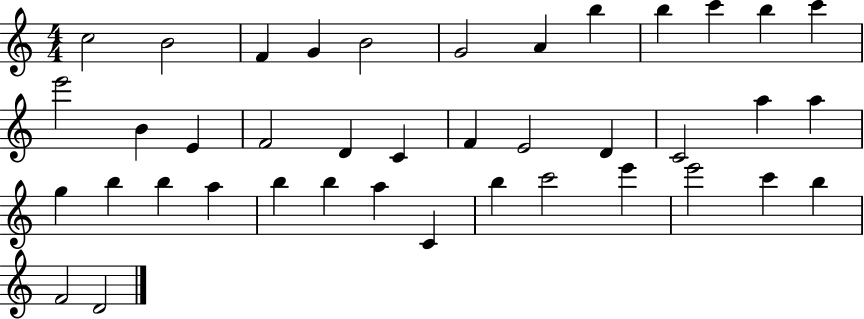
X:1
T:
M:4/4
L:1/8
K:C
c4 B4 | F2 G2 B4 | G4 A2 b2 | b2 c'2 b2 c'2 |
e'4 B2 E2 | F4 D2 C2 | F2 E4 D2 | C4 a2 a2 |
g2 b2 b2 a2 | b2 b2 a2 C2 | b2 c'4 e'2 | e'4 c'2 b2 |
F4 D4 |]